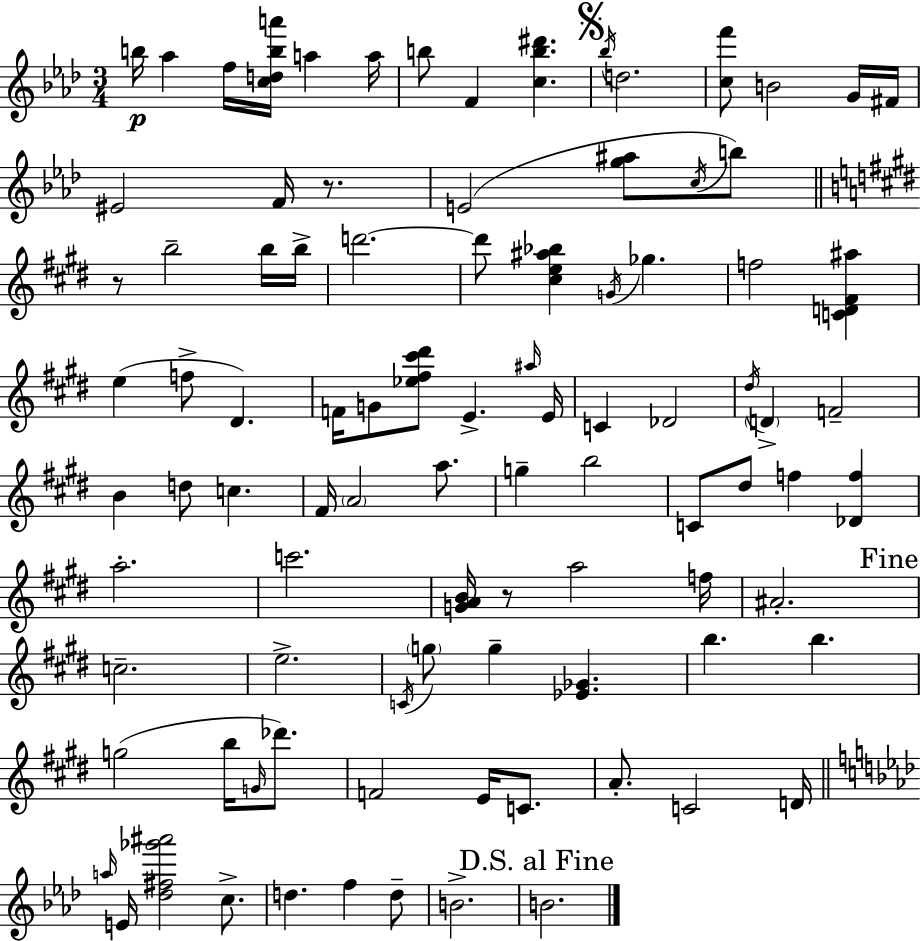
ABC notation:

X:1
T:
M:3/4
L:1/8
K:Fm
!p!=b/2 a2 f/2 [c=d=b=a']/2 =a2 =a/2 | =b F2 [c=b^d']3 !segno!| {/b/2} =d6 | [cf'] =B4 G/2 ^F/2 |
^E4 F/2 z3/2 | (=E4 [g^a] {/c/2} =b) ||
K:E
z !tenuto!b4 b/2 !accent!b/2 | =d'6- | =d' [ce^a_b]2 {/=G/2} _g3 | =f4 [=C=D^F^a]2 |
(e2 !accent!=f D3) | =F/2 =G [_e^fc'd'] !accent!=E3 {^a/2} =E/2 | =C2 _D4 | {/d/2} !accent!=D2 !tenuto!=F4 |
B2 =d =c3 | F/2 A4 a3/2 | !tenuto!=g2 b4 | =C d =f2 [_D=f]2 |
.a6 | =c'6 | [=GAB]/2 z a4 =f/2 | .^A6 "^Fine"|
!tenuto!=c6 | !accent!e6 | {/=C/2} =g !tenuto!=g2 [_E_G]3 | b3 b3 |
(=g4 b/2 {=G/2} _d'3/2) | =F4 E/2 =C3/2 | .A3/2 =C4 =D/2 ||
K:Fm
{=a/2} =E/2 [d^f_g'^a']4 !accent!c3/2 | =d3 f2 !tenuto!=d | !accent!=B6 | =B6 "^D.S. al Fine"|]